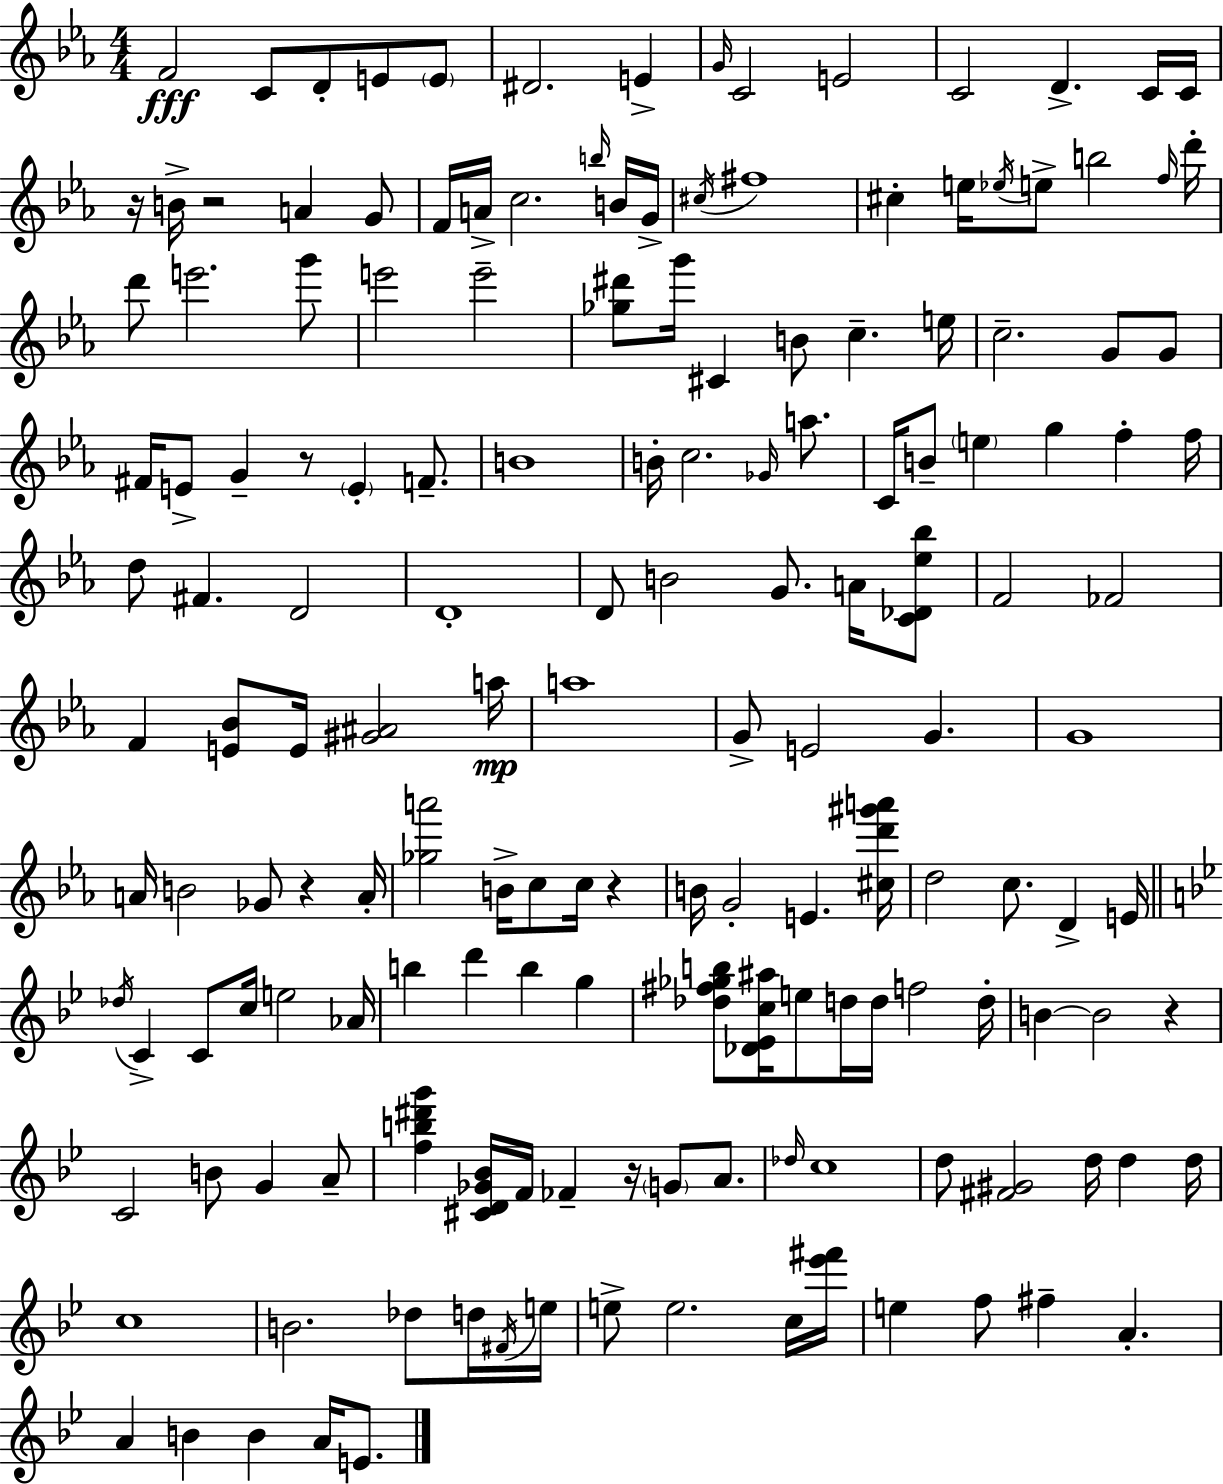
X:1
T:
M:4/4
L:1/8
K:Eb
!fff!F4 C .D =E =E | ^D6 !accent!=E2 | {G/2} C4 =E4 | C4 !accent!D3 C/2 C/2 |
z/2 !accent!=B/2 z4 =A2 G | F/2 !accent!=A/2 c6 {=b/2} =B/2 !accent!G/2 | {/^c/2} ^f8 | .^c2 =e/2 {/_e/2} !accent!=e =b4 {f/2} .d'/2 |
d' =e'6 g' | =e'4 !tenuto!=e'4 | [_g^d'] =g'/2 ^C2 =B !tenuto!=c3 =e/2 | !tenuto!c6 G G |
^F/2 !accent!=E !tenuto!G2 z .=E2 !tenuto!=F3/2 | =B8 | .=B/2 c6 {_G/2} =a3/2 | C/2 !tenuto!=B =e2 g2 .f2 f/2 |
d ^F3 D4 | .D8 | D =B4 G3/2 =A/2 [C_De_b] | F4 _F4 |
F2 [=EB] =E/2 [^G^A]4 !mp!=a/2 | =a8 | !accent!G =E4 G3 | G8 |
=A/2 =B4 _G z2 .=A/2 | [_g=a']4 !accent!=B/2 c c/2 z2 | =B/2 .G4 =E3 [^cd'^g'=a']/2 | d4 c3/2 !accent!D2 =E/2 ||
K:Bb
{/_d/2} !accent!C2 C c/2 =e4 _A/2 | =b2 d'2 =b2 g2 | [_d^f_g=b] [_DEc^a]/2 =e =d/2 =d/2 =f4 .=d/2 | =B2- =B4 z2 |
C4 =B G2 !tenuto!A | [f=b^d'g']2 [^C=D_G_B]/2 F/2 !tenuto!_F2 z/2 =G A3/2 | {_d/2} c8 | d [^F^G]4 d/2 d2 d/2 |
c8 | =B6 _d =d/2 {/^F/2} =e/2 | !accent!=e =e6 c/2 [_e'^f']/2 | =e2 f !tenuto!^f2 .A3 |
A2 =B2 =B2 A/2 =E3/2 |]